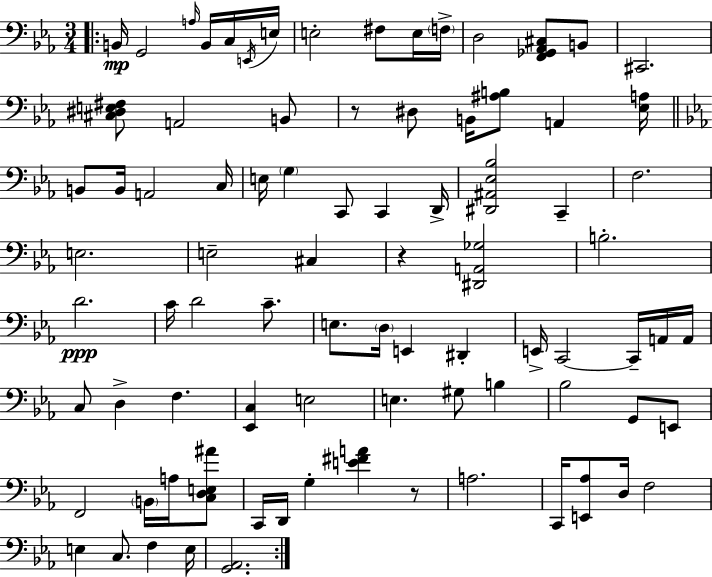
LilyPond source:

{
  \clef bass
  \numericTimeSignature
  \time 3/4
  \key ees \major
  \repeat volta 2 { \bar ".|:" b,16\mp g,2 \grace { a16 } b,16 c16 \acciaccatura { e,16 } e16 | e2-. fis8 e16 \parenthesize f16-> | d2 <f, ges, aes, cis>8 b,8 | cis,2. | \break <cis dis e fis>8 a,2 b,8 | r8 dis8 b,16 <ais b>8 a,4 <ees a>16 | \bar "||" \break \key ees \major b,8 b,16 a,2 c16 | e16 \parenthesize g4 c,8 c,4 d,16-> | <dis, ais, ees bes>2 c,4-- | f2. | \break e2. | e2-- cis4 | r4 <dis, a, ges>2 | b2.-. | \break d'2.\ppp | c'16 d'2 c'8.-- | e8. \parenthesize d16 e,4 dis,4-. | e,16-> c,2~ c,16-- a,16 a,16 | \break c8 d4-> f4. | <ees, c>4 e2 | e4. gis8 b4 | bes2 g,8 e,8 | \break f,2 \parenthesize b,16 a16 <c d e ais'>8 | c,16 d,16 g4-. <e' fis' a'>4 r8 | a2. | c,16 <e, aes>8 d16 f2 | \break e4 c8. f4 e16 | <g, aes,>2. | }
}